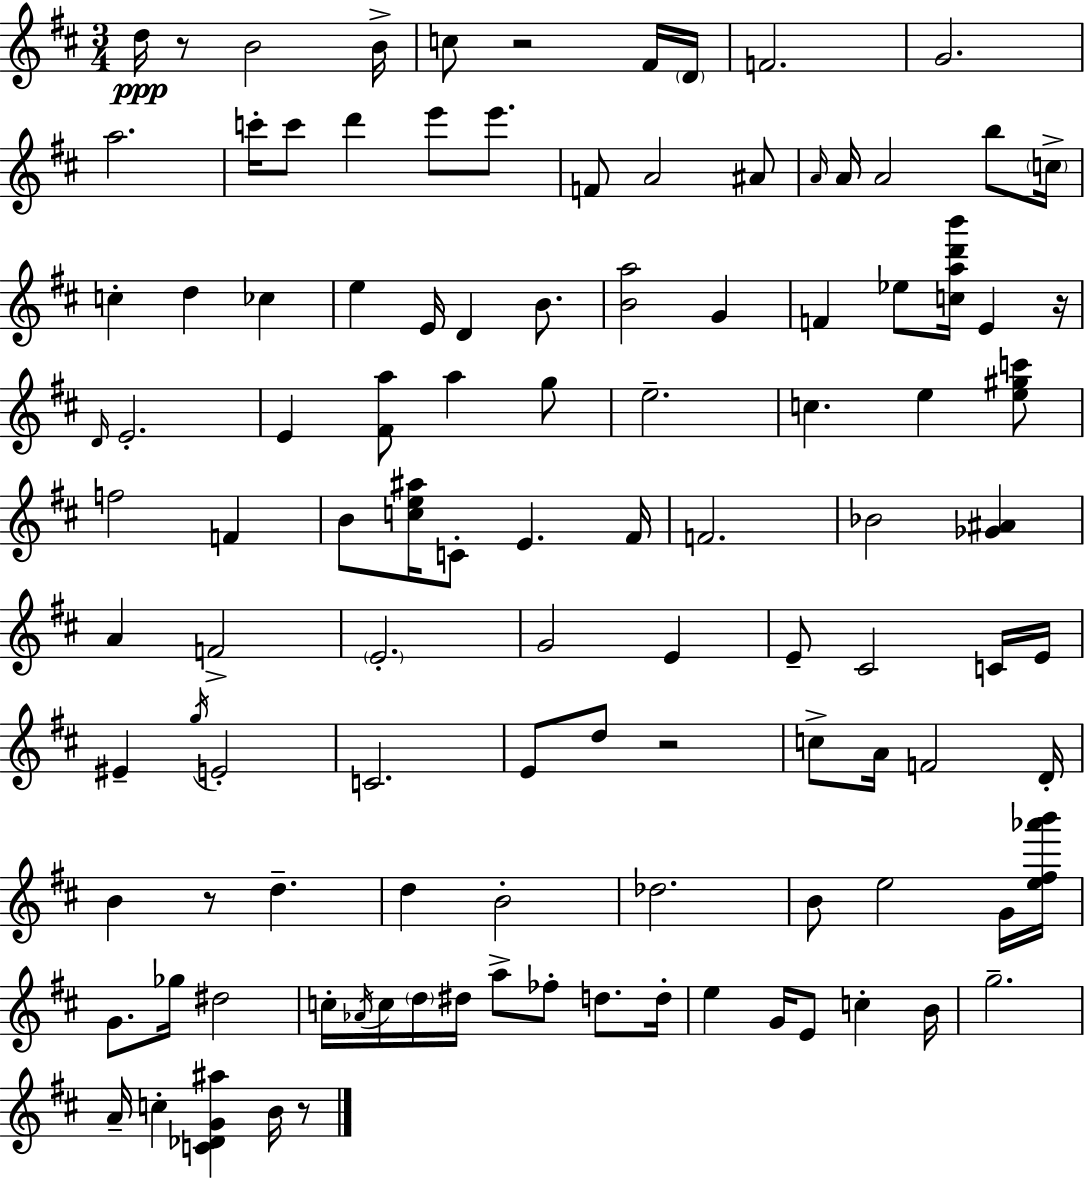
{
  \clef treble
  \numericTimeSignature
  \time 3/4
  \key d \major
  d''16\ppp r8 b'2 b'16-> | c''8 r2 fis'16 \parenthesize d'16 | f'2. | g'2. | \break a''2. | c'''16-. c'''8 d'''4 e'''8 e'''8. | f'8 a'2 ais'8 | \grace { a'16 } a'16 a'2 b''8 \parenthesize c''16-> | \break c''4-. d''4 ces''4 | e''4 e'16 d'4 b'8. | <b' a''>2 g'4 | f'4 ees''8 <c'' a'' d''' b'''>16 e'4 r16 | \break \grace { d'16 } e'2.-. | e'4 <fis' a''>8 a''4 g''8 | e''2.-- | c''4. e''4 <e'' gis'' c'''>8 | \break f''2 f'4 | b'8 <c'' e'' ais''>16 c'8-. e'4. fis'16 | f'2. | bes'2 <ges' ais'>4 | \break a'4 f'2-> | \parenthesize e'2.-. | g'2 e'4 | e'8-- cis'2 c'16 e'16 | \break eis'4-- \acciaccatura { g''16 } e'2-. | c'2. | e'8 d''8 r2 | c''8-> a'16 f'2 d'16-. | \break b'4 r8 d''4.-- | d''4 b'2-. | des''2. | b'8 e''2 g'16 <e'' fis'' aes''' b'''>16 | \break g'8. ges''16 dis''2 | c''16-. \acciaccatura { aes'16 } c''16 \parenthesize d''16 dis''16 a''8-> fes''8-. d''8. d''16-. | e''4 g'16 e'8 c''4-. b'16 | g''2.-- | \break a'16-- c''4-. <c' des' g' ais''>4 b'16 r8 | \bar "|."
}